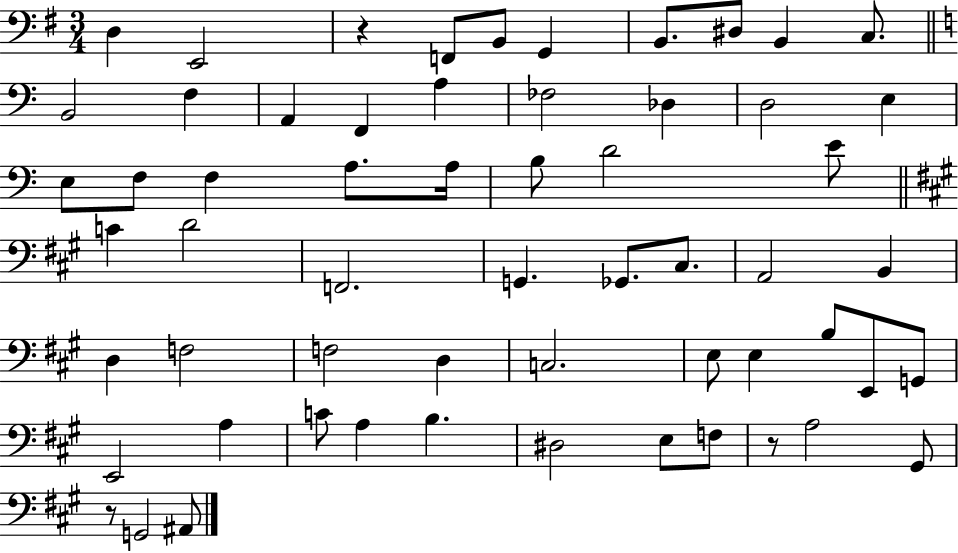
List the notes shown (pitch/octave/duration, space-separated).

D3/q E2/h R/q F2/e B2/e G2/q B2/e. D#3/e B2/q C3/e. B2/h F3/q A2/q F2/q A3/q Fb3/h Db3/q D3/h E3/q E3/e F3/e F3/q A3/e. A3/s B3/e D4/h E4/e C4/q D4/h F2/h. G2/q. Gb2/e. C#3/e. A2/h B2/q D3/q F3/h F3/h D3/q C3/h. E3/e E3/q B3/e E2/e G2/e E2/h A3/q C4/e A3/q B3/q. D#3/h E3/e F3/e R/e A3/h G#2/e R/e G2/h A#2/e